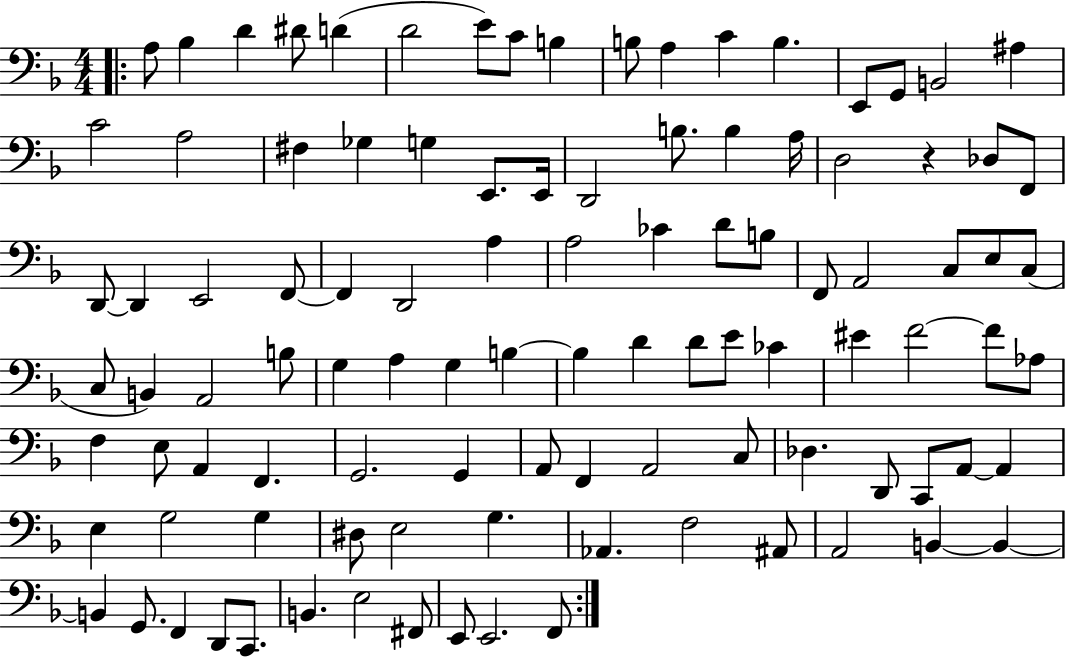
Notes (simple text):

A3/e Bb3/q D4/q D#4/e D4/q D4/h E4/e C4/e B3/q B3/e A3/q C4/q B3/q. E2/e G2/e B2/h A#3/q C4/h A3/h F#3/q Gb3/q G3/q E2/e. E2/s D2/h B3/e. B3/q A3/s D3/h R/q Db3/e F2/e D2/e D2/q E2/h F2/e F2/q D2/h A3/q A3/h Cb4/q D4/e B3/e F2/e A2/h C3/e E3/e C3/e C3/e B2/q A2/h B3/e G3/q A3/q G3/q B3/q B3/q D4/q D4/e E4/e Cb4/q E#4/q F4/h F4/e Ab3/e F3/q E3/e A2/q F2/q. G2/h. G2/q A2/e F2/q A2/h C3/e Db3/q. D2/e C2/e A2/e A2/q E3/q G3/h G3/q D#3/e E3/h G3/q. Ab2/q. F3/h A#2/e A2/h B2/q B2/q B2/q G2/e. F2/q D2/e C2/e. B2/q. E3/h F#2/e E2/e E2/h. F2/e